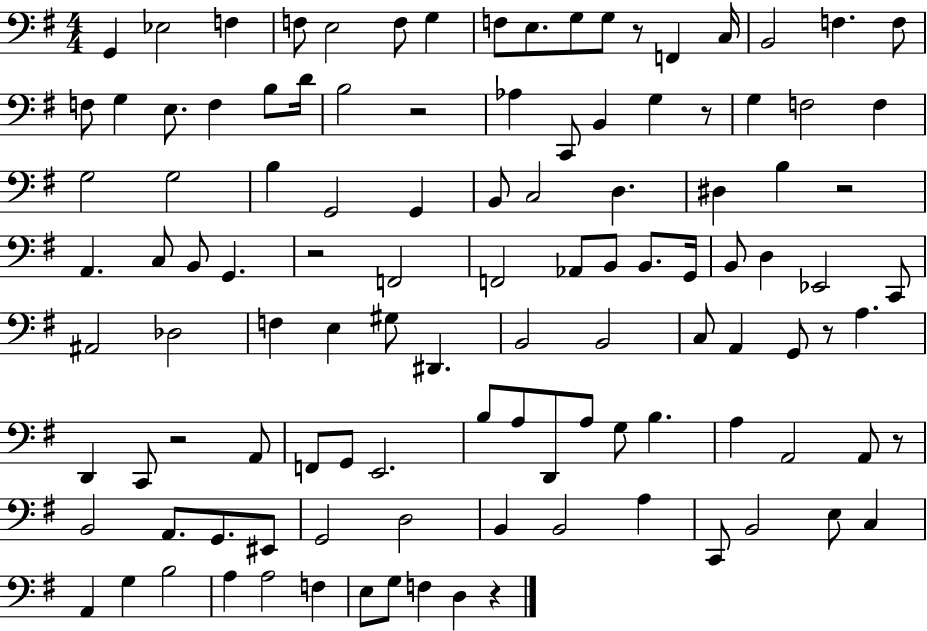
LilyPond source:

{
  \clef bass
  \numericTimeSignature
  \time 4/4
  \key g \major
  g,4 ees2 f4 | f8 e2 f8 g4 | f8 e8. g8 g8 r8 f,4 c16 | b,2 f4. f8 | \break f8 g4 e8. f4 b8 d'16 | b2 r2 | aes4 c,8 b,4 g4 r8 | g4 f2 f4 | \break g2 g2 | b4 g,2 g,4 | b,8 c2 d4. | dis4 b4 r2 | \break a,4. c8 b,8 g,4. | r2 f,2 | f,2 aes,8 b,8 b,8. g,16 | b,8 d4 ees,2 c,8 | \break ais,2 des2 | f4 e4 gis8 dis,4. | b,2 b,2 | c8 a,4 g,8 r8 a4. | \break d,4 c,8 r2 a,8 | f,8 g,8 e,2. | b8 a8 d,8 a8 g8 b4. | a4 a,2 a,8 r8 | \break b,2 a,8. g,8. eis,8 | g,2 d2 | b,4 b,2 a4 | c,8 b,2 e8 c4 | \break a,4 g4 b2 | a4 a2 f4 | e8 g8 f4 d4 r4 | \bar "|."
}